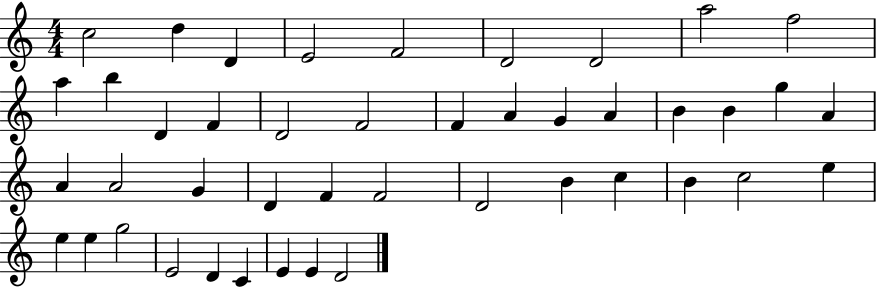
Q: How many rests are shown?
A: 0